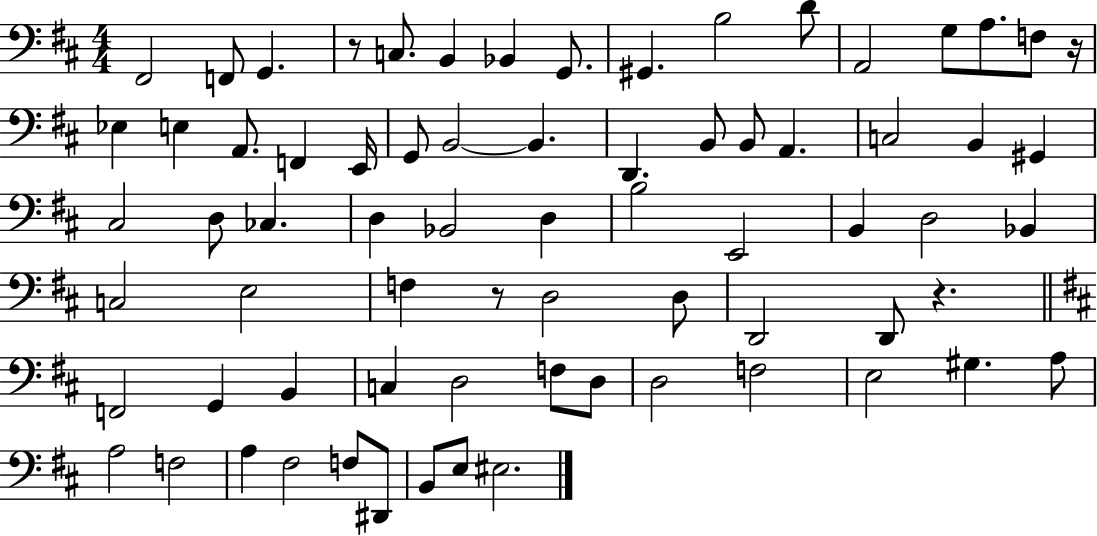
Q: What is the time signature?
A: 4/4